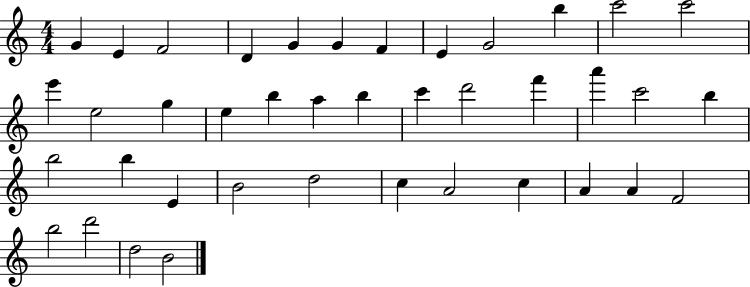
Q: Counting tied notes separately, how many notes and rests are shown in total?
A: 40